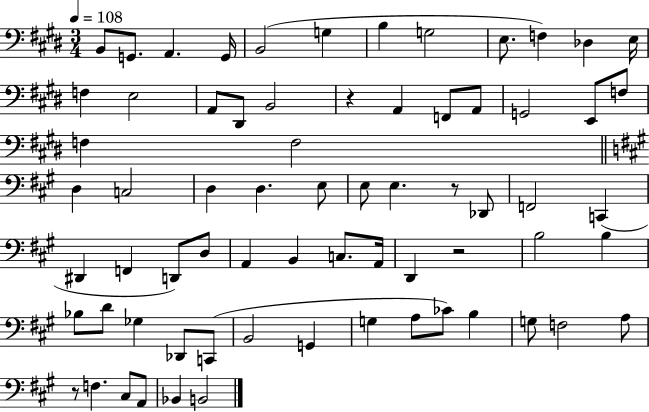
X:1
T:
M:3/4
L:1/8
Q:1/4=108
K:E clef=bass
B,, =G,,3/2 A,,3 =G,,/2 | (B,,4 =G,2 | B,2 =G,4 | E,3/2 =F,2) _D,2 E,/2 |
=F,2 E,4 | A,, D,, B,,4 | z2 A,,2 =F,, A,, | =G,,4 E,, =F, |
=F,2 =F,4 ||
K:A clef=bass
D,2 =C,4 | D,2 D,3 E, | E, E,3 z _D,, | =F,,4 (=C,,2 |
^D,,2 =F,,2 =D,,) =D, | A,,2 B,,2 =C,3/2 A,,/2 | D,,2 z4 | B,4 B,2 |
_B, D _G,2 _D,, (=C,, | B,,4 =G,,2 | =G,2 A, _C) B,2 | =G, =F,4 A, |
z =F,3 C, A,, | _B,,2 =B,,4 |]